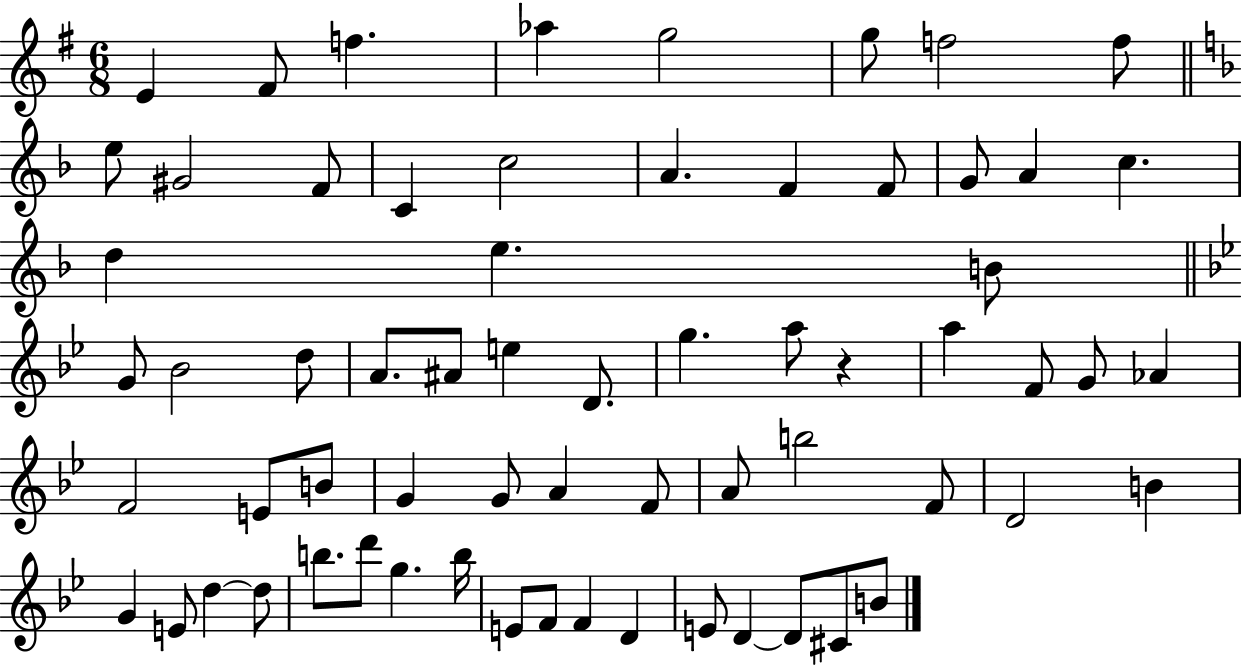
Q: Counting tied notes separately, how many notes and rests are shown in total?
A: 65